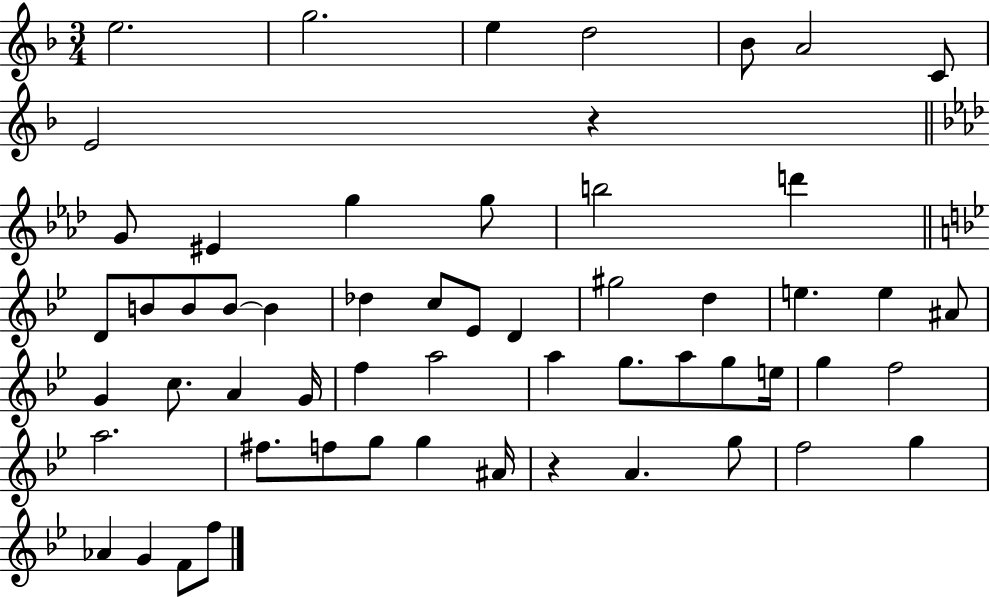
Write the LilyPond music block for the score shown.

{
  \clef treble
  \numericTimeSignature
  \time 3/4
  \key f \major
  e''2. | g''2. | e''4 d''2 | bes'8 a'2 c'8 | \break e'2 r4 | \bar "||" \break \key f \minor g'8 eis'4 g''4 g''8 | b''2 d'''4 | \bar "||" \break \key g \minor d'8 b'8 b'8 b'8~ b'4 | des''4 c''8 ees'8 d'4 | gis''2 d''4 | e''4. e''4 ais'8 | \break g'4 c''8. a'4 g'16 | f''4 a''2 | a''4 g''8. a''8 g''8 e''16 | g''4 f''2 | \break a''2. | fis''8. f''8 g''8 g''4 ais'16 | r4 a'4. g''8 | f''2 g''4 | \break aes'4 g'4 f'8 f''8 | \bar "|."
}